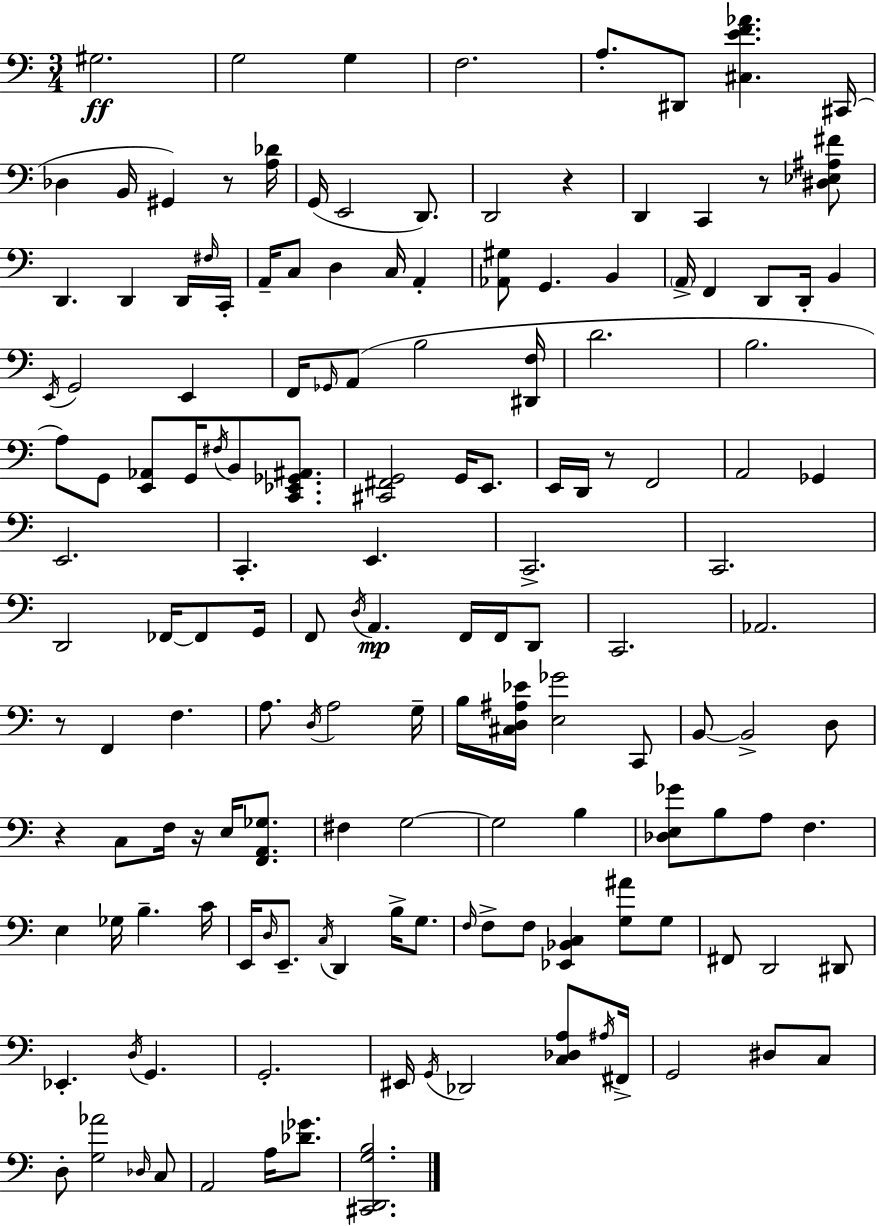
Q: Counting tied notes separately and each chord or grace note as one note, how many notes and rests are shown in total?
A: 152